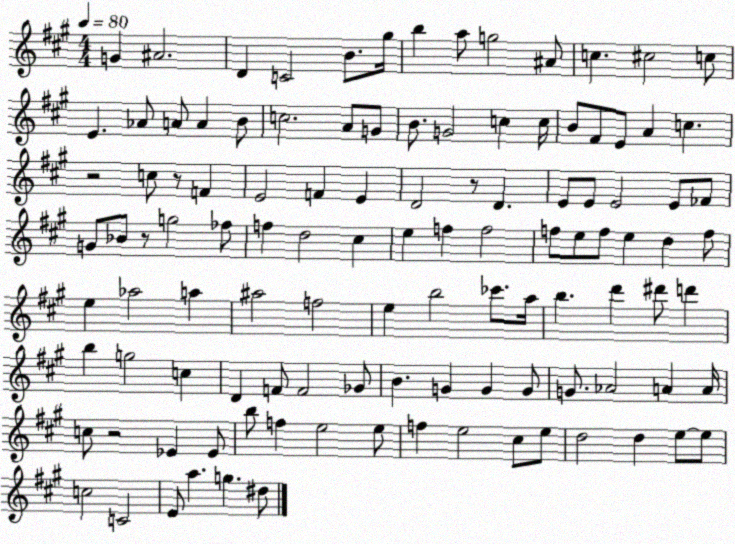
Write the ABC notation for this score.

X:1
T:
M:4/4
L:1/8
Q:1/4=80
K:A
=G2 ^A6 | D2 =C4 B3/2 g/2 | b2 a =g4 ^A | =c3 ^c4 =c |
E3 _A =A =A2 B | =c6 A =G | B3/2 =G4 =c2 =c/2 | B F E A2 =c3 |
z4 =c z =F2 | E4 =F2 E2 | D4 z D3 | E E E4 E _F |
=G _B z =g4 _f | =f2 d4 c2 | e2 =f2 =f4 | =f e =f e2 d2 =f |
e2 _a4 =a2 | ^a4 =f4 | e2 b4 _c'3/2 a/2 | b3 d'2 ^d' =d'2 |
b2 =g4 =c2 | D2 =F =F4 _G | B3 =G2 =G2 =G | =G3/2 _A4 =A2 =A/2 |
=c z4 _E2 _E | b =f2 e4 e | =f2 e4 c e | d4 d2 e- e |
=c4 =C4 | E a3 =g3 ^d |]